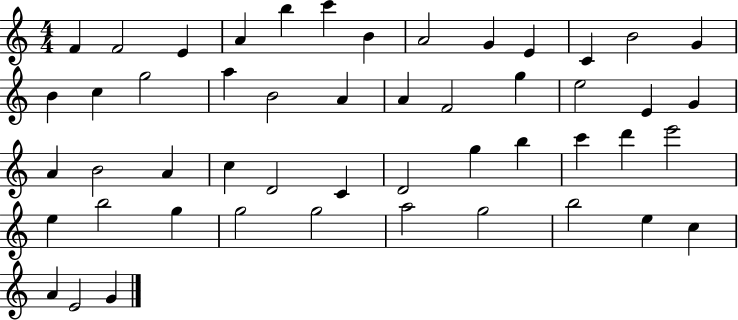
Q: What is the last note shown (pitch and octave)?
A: G4